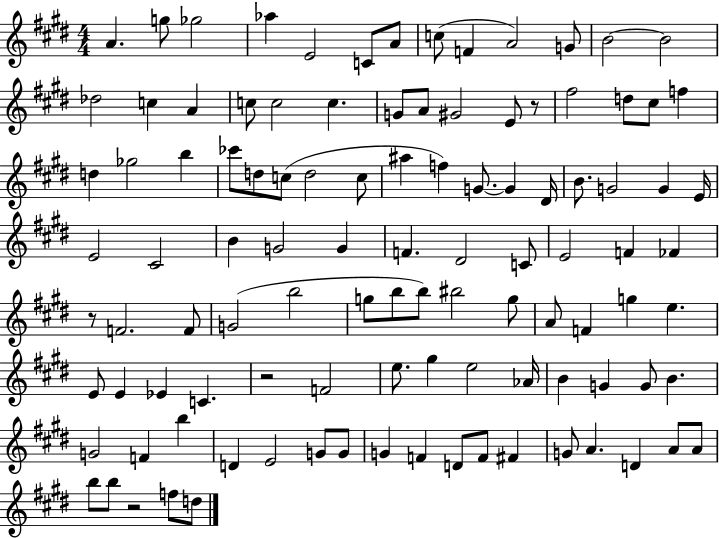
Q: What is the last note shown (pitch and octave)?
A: D5